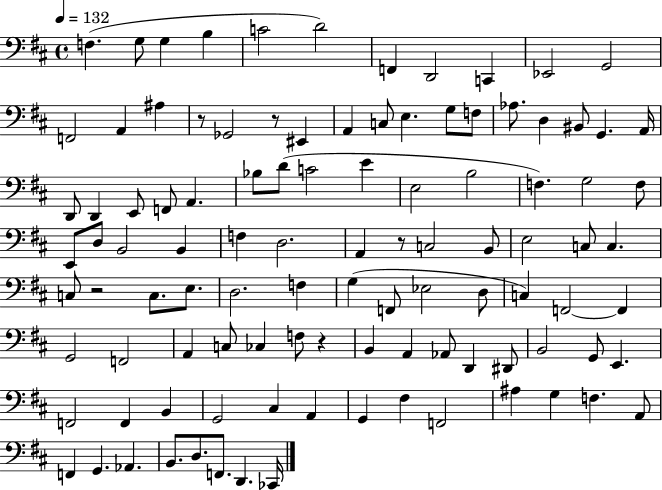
F3/q. G3/e G3/q B3/q C4/h D4/h F2/q D2/h C2/q Eb2/h G2/h F2/h A2/q A#3/q R/e Gb2/h R/e E#2/q A2/q C3/e E3/q. G3/e F3/e Ab3/e. D3/q B#2/e G2/q. A2/s D2/e D2/q E2/e F2/e A2/q. Bb3/e D4/e C4/h E4/q E3/h B3/h F3/q. G3/h F3/e E2/e D3/e B2/h B2/q F3/q D3/h. A2/q R/e C3/h B2/e E3/h C3/e C3/q. C3/e R/h C3/e. E3/e. D3/h. F3/q G3/q F2/e Eb3/h D3/e C3/q F2/h F2/q G2/h F2/h A2/q C3/e Cb3/q F3/e R/q B2/q A2/q Ab2/e D2/q D#2/e B2/h G2/e E2/q. F2/h F2/q B2/q G2/h C#3/q A2/q G2/q F#3/q F2/h A#3/q G3/q F3/q. A2/e F2/q G2/q. Ab2/q. B2/e. D3/e. F2/e. D2/q. Cb2/s